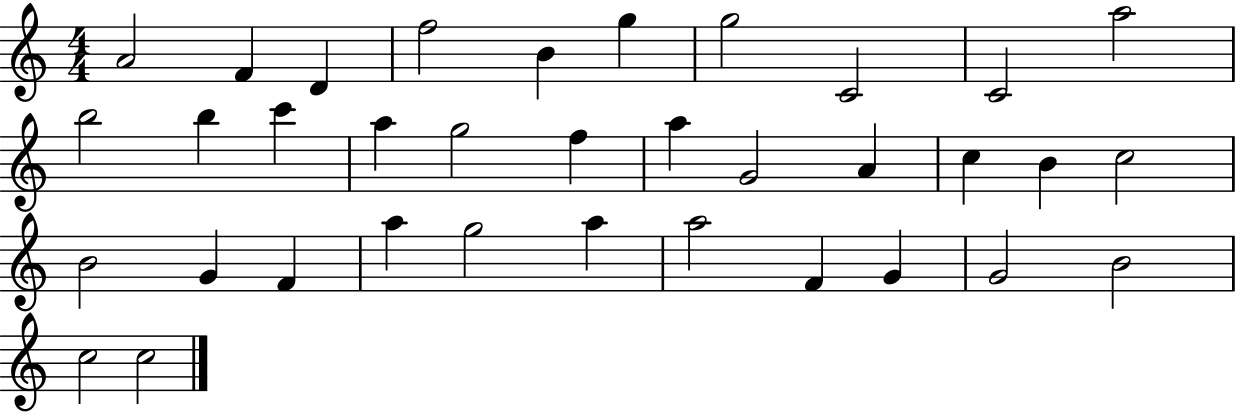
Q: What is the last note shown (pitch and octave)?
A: C5